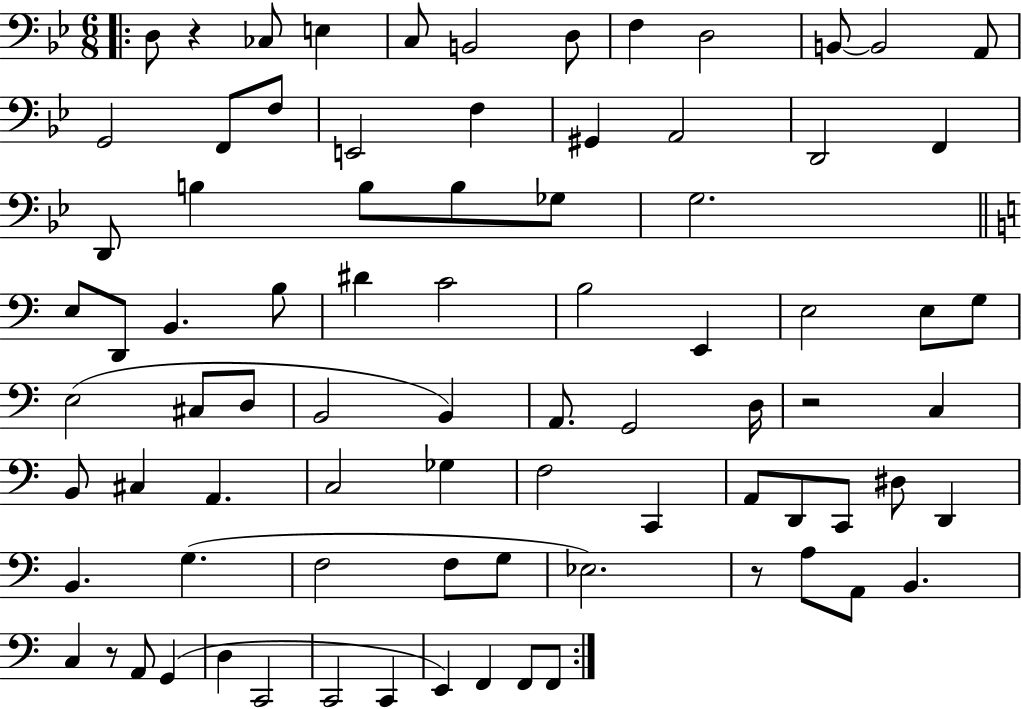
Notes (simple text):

D3/e R/q Cb3/e E3/q C3/e B2/h D3/e F3/q D3/h B2/e B2/h A2/e G2/h F2/e F3/e E2/h F3/q G#2/q A2/h D2/h F2/q D2/e B3/q B3/e B3/e Gb3/e G3/h. E3/e D2/e B2/q. B3/e D#4/q C4/h B3/h E2/q E3/h E3/e G3/e E3/h C#3/e D3/e B2/h B2/q A2/e. G2/h D3/s R/h C3/q B2/e C#3/q A2/q. C3/h Gb3/q F3/h C2/q A2/e D2/e C2/e D#3/e D2/q B2/q. G3/q. F3/h F3/e G3/e Eb3/h. R/e A3/e A2/e B2/q. C3/q R/e A2/e G2/q D3/q C2/h C2/h C2/q E2/q F2/q F2/e F2/e